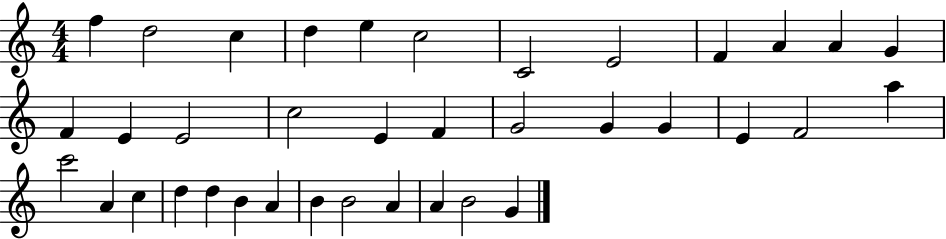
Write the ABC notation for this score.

X:1
T:
M:4/4
L:1/8
K:C
f2 d4 c2 | d2 e2 c4 | C4 E4 | F2 A2 A2 G2 |
F2 E2 E4 | c4 E2 F2 | G4 G2 G2 | E2 F4 a2 |
c'4 A2 c2 | d2 d2 B2 A2 | B2 B4 A2 | A2 B4 G2 |]